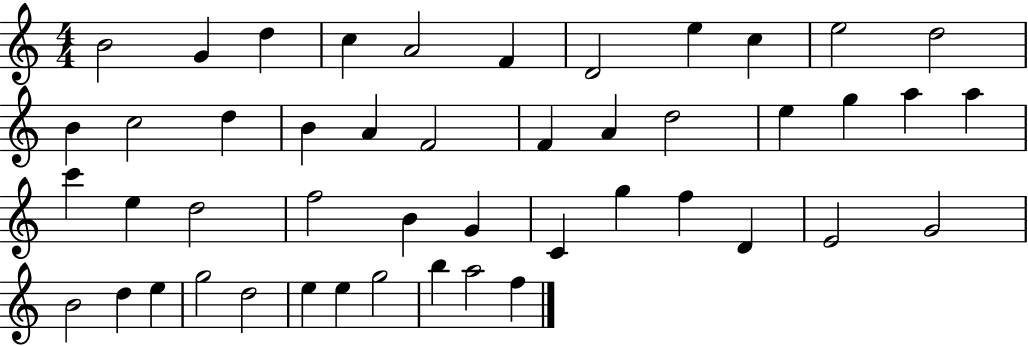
X:1
T:
M:4/4
L:1/8
K:C
B4 G2 d2 | c2 A4 F2 | D4 e2 c2 | e4 d4 |
B2 c4 d2 | B2 A2 F4 | F2 A2 d4 | e2 g2 a2 a2 |
c'2 e2 d4 | f4 B2 G2 | C2 g2 f2 D2 | E4 G4 |
B4 d2 e2 | g4 d4 | e2 e2 g4 | b2 a4 f2 |]